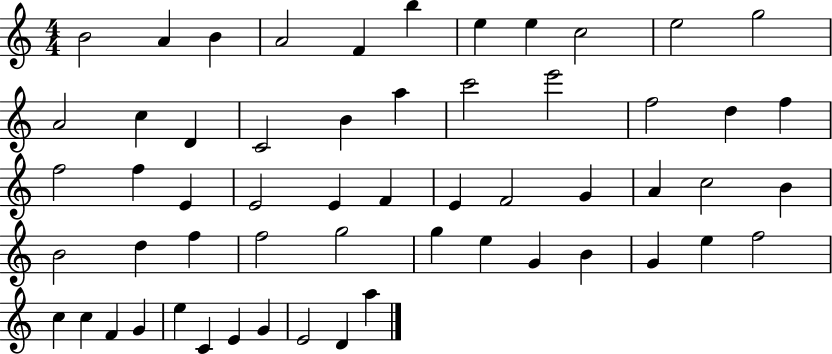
{
  \clef treble
  \numericTimeSignature
  \time 4/4
  \key c \major
  b'2 a'4 b'4 | a'2 f'4 b''4 | e''4 e''4 c''2 | e''2 g''2 | \break a'2 c''4 d'4 | c'2 b'4 a''4 | c'''2 e'''2 | f''2 d''4 f''4 | \break f''2 f''4 e'4 | e'2 e'4 f'4 | e'4 f'2 g'4 | a'4 c''2 b'4 | \break b'2 d''4 f''4 | f''2 g''2 | g''4 e''4 g'4 b'4 | g'4 e''4 f''2 | \break c''4 c''4 f'4 g'4 | e''4 c'4 e'4 g'4 | e'2 d'4 a''4 | \bar "|."
}